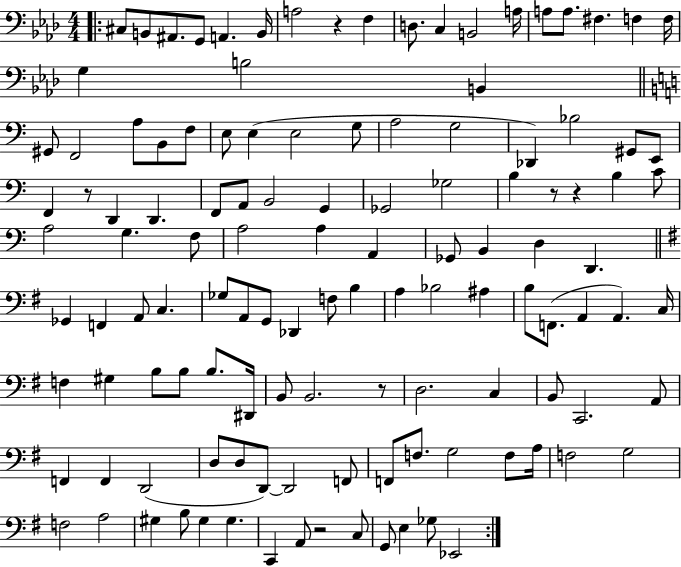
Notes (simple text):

C#3/e B2/e A#2/e. G2/e A2/q. B2/s A3/h R/q F3/q D3/e. C3/q B2/h A3/s A3/e A3/e. F#3/q. F3/q F3/s G3/q B3/h B2/q G#2/e F2/h A3/e B2/e F3/e E3/e E3/q E3/h G3/e A3/h G3/h Db2/q Bb3/h G#2/e E2/e F2/q R/e D2/q D2/q. F2/e A2/e B2/h G2/q Gb2/h Gb3/h B3/q R/e R/q B3/q C4/e A3/h G3/q. F3/e A3/h A3/q A2/q Gb2/e B2/q D3/q D2/q. Gb2/q F2/q A2/e C3/q. Gb3/e A2/e G2/e Db2/q F3/e B3/q A3/q Bb3/h A#3/q B3/e F2/e. A2/q A2/q. C3/s F3/q G#3/q B3/e B3/e B3/e. D#2/s B2/e B2/h. R/e D3/h. C3/q B2/e C2/h. A2/e F2/q F2/q D2/h D3/e D3/e D2/e D2/h F2/e F2/e F3/e. G3/h F3/e A3/s F3/h G3/h F3/h A3/h G#3/q B3/e G#3/q G#3/q. C2/q A2/e R/h C3/e G2/e E3/q Gb3/e Eb2/h